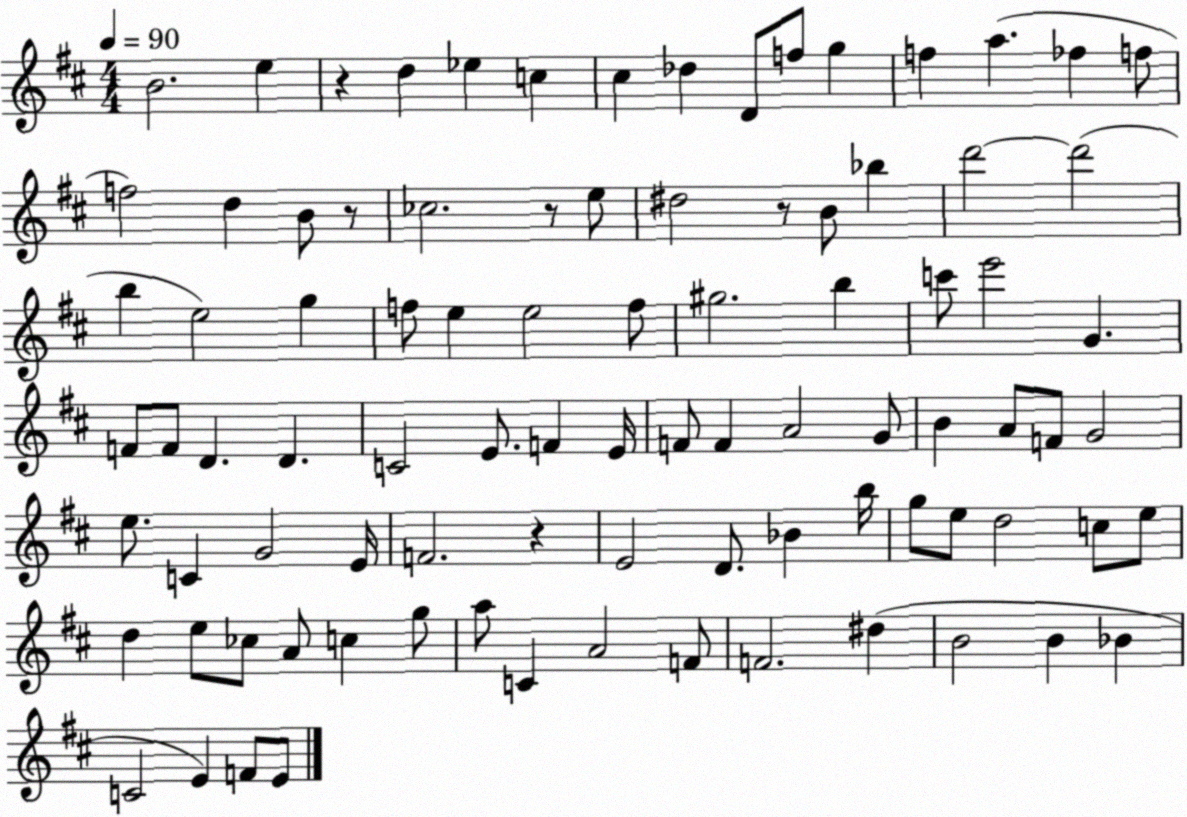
X:1
T:
M:4/4
L:1/8
Q:1/4=90
K:D
B6 e2 | z2 d2 _e2 =c2 | c2 _d2 =D =f g2 | =f2 (a3 _f2 =f |
=f4) d2 B z | _c6 z e | ^d4 z B _b2 | d'4- (d'4 |
b2 e4) g2 | =f e2 e4 =f | ^g6 b2 | =c' e'4 G3 |
=F =F D3 D3 | =C4 E3/2 =F2 E/2 | =F =F2 A4 G | B2 A =F G4 |
e3/2 =C2 G4 E/2 | =F6 z2 | E4 D3/2 _B2 =b/2 | g e d4 =c e |
d2 e _c A =c2 g | a =C2 A4 =F | =F6 (^d2 | B4 B2 _B2 |
=C4 E2) =F E |]